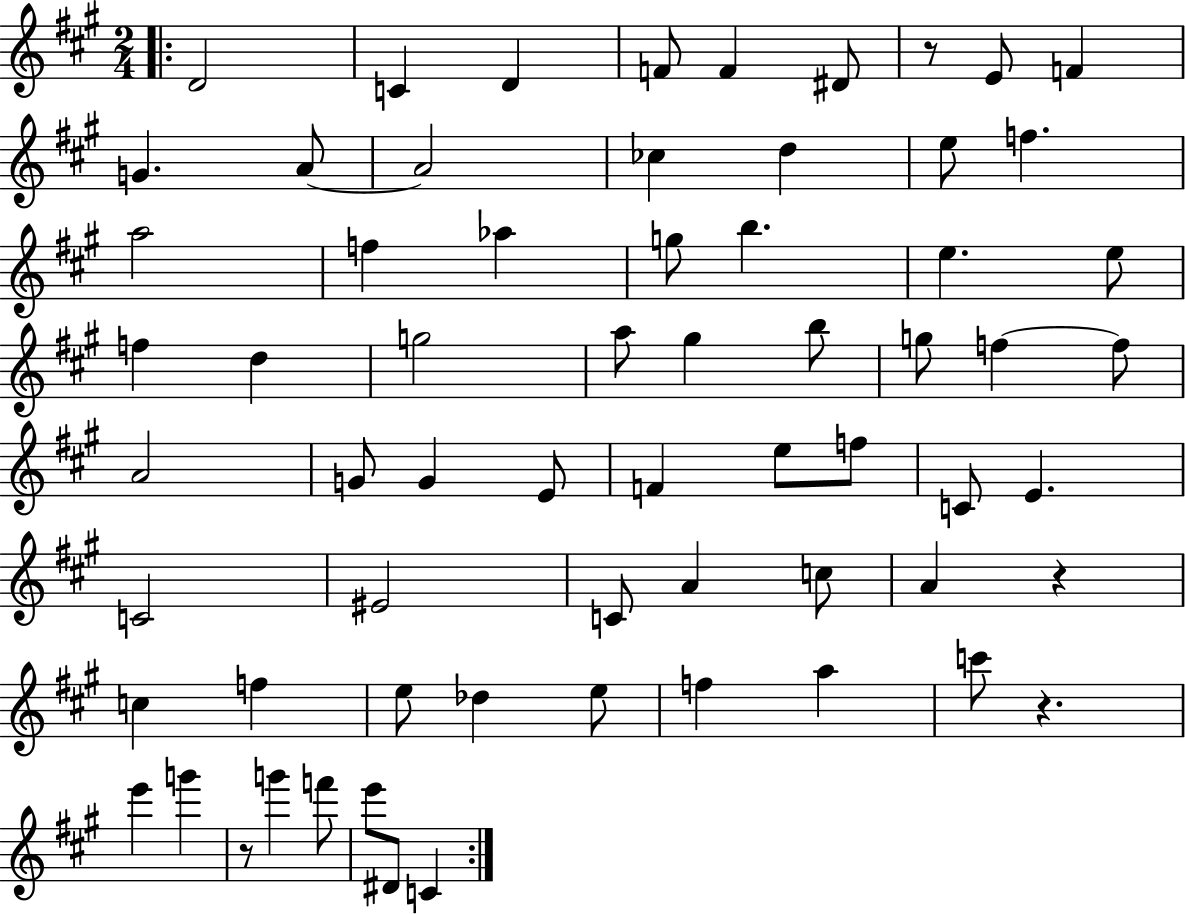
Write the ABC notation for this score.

X:1
T:
M:2/4
L:1/8
K:A
|: D4 | =C2 D2 | =F =F2 ^D | z E =F2 |
=G3 A- | A4 | _c2 d2 | e =f3 |
a4 | =f2 _a2 | =g b3 | e3 e |
=f2 d2 | =g4 | a g2 b | =g =f2- =f |
A4 | =G =G2 E | =F2 e =f | =C E3 |
=C4 | ^E4 | =C A2 =c | A2 z2 |
=c2 =f2 | e _d2 e | =f2 a2 | =c' z3 |
e'2 =g'2 | z =g'2 =f' | e' ^D =C2 :|